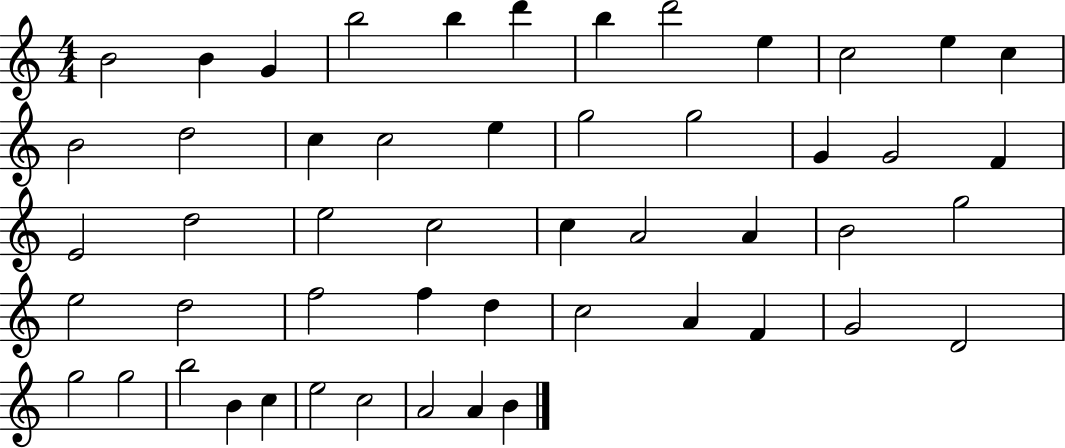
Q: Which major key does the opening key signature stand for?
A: C major